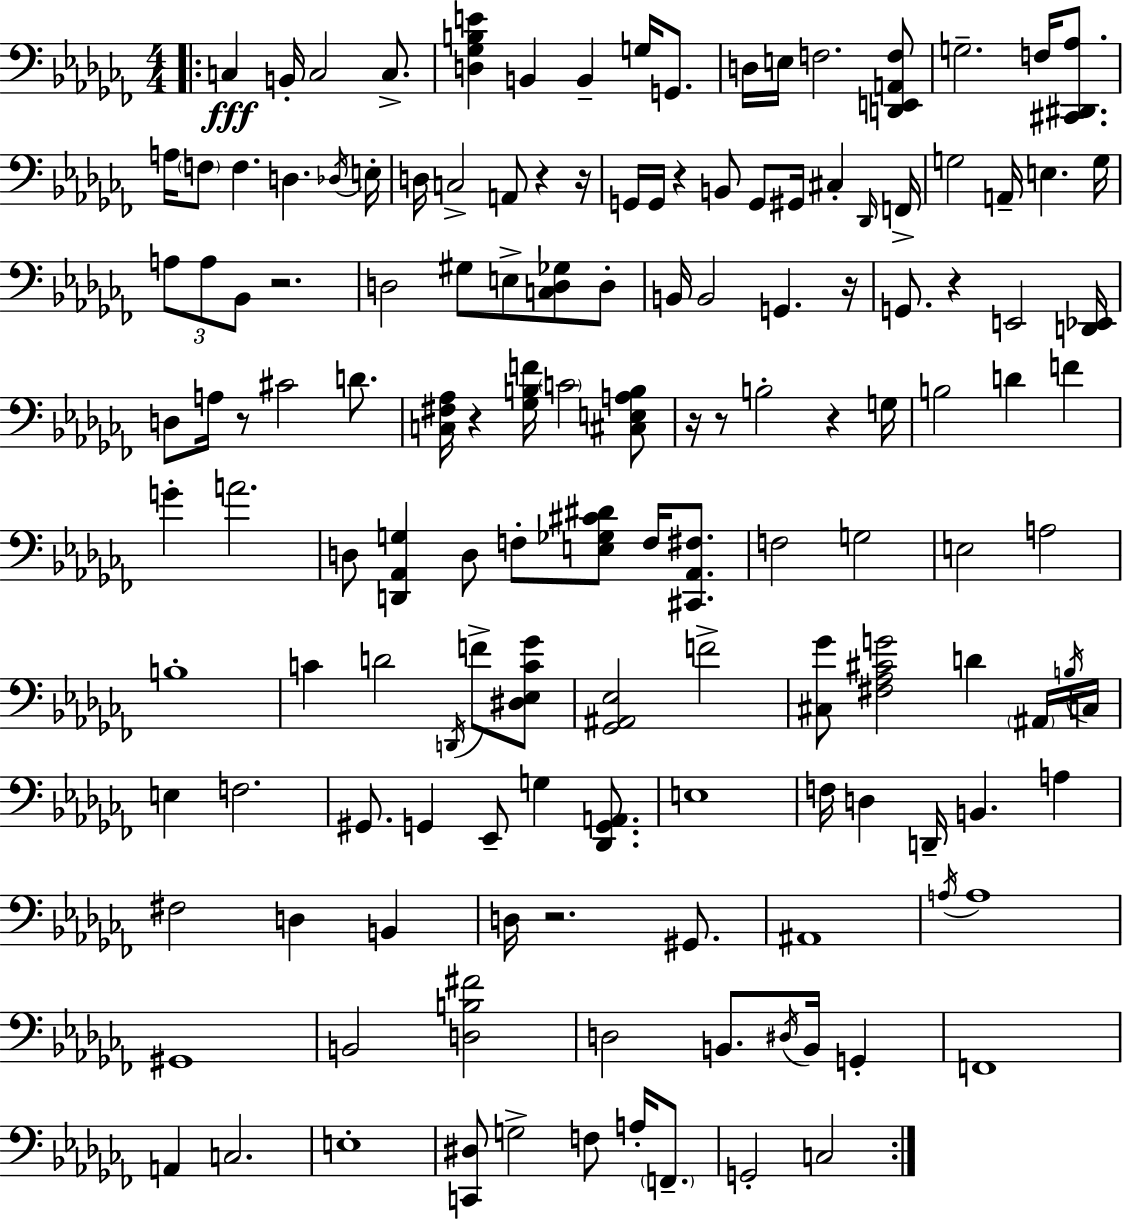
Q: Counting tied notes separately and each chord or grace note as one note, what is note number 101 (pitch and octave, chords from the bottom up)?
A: D3